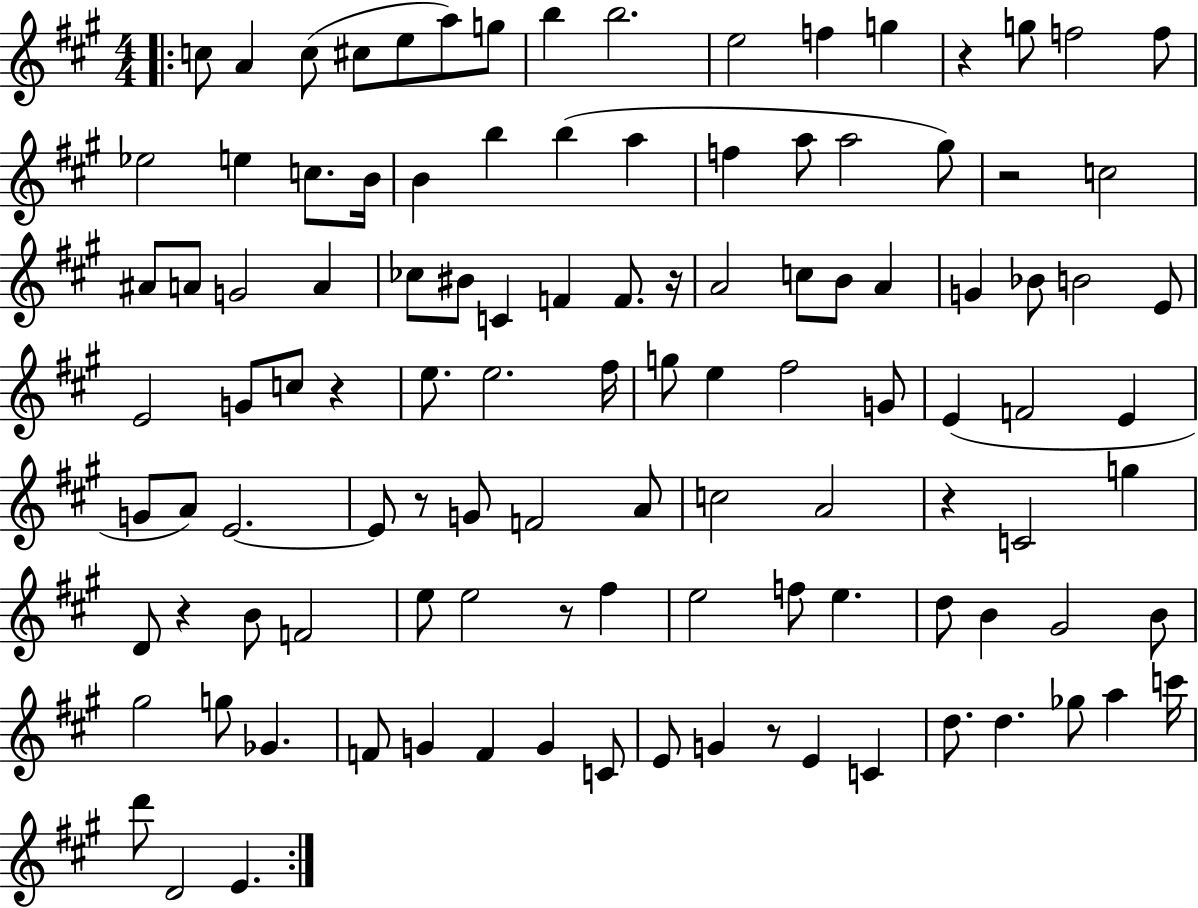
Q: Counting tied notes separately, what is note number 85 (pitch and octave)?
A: Gb4